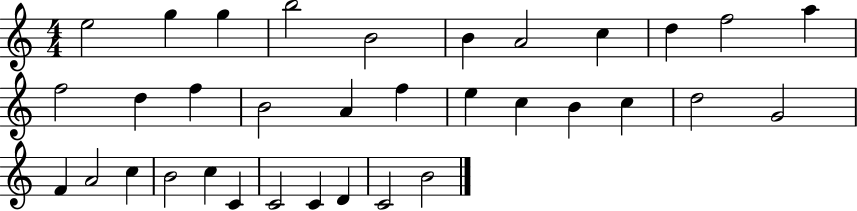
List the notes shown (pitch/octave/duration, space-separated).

E5/h G5/q G5/q B5/h B4/h B4/q A4/h C5/q D5/q F5/h A5/q F5/h D5/q F5/q B4/h A4/q F5/q E5/q C5/q B4/q C5/q D5/h G4/h F4/q A4/h C5/q B4/h C5/q C4/q C4/h C4/q D4/q C4/h B4/h